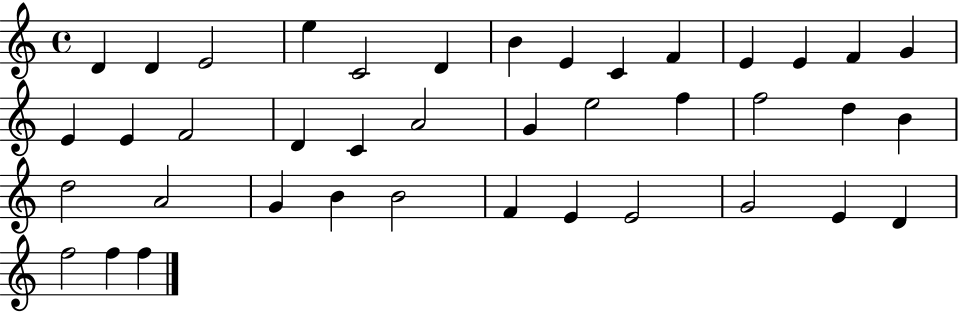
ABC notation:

X:1
T:
M:C
L:1/8
K:C
D2 D2 E4 | e2 C4 D2 | B2 E2 C2 F2 | E2 E2 F2 G2 |
E2 E2 F4 | D2 C2 A4 | G2 e4 f2 | f4 d2 B2 |
d4 A4 | G2 B2 B4 | F2 E2 E4 | G4 E2 D2 |
f4 f2 f2 |]